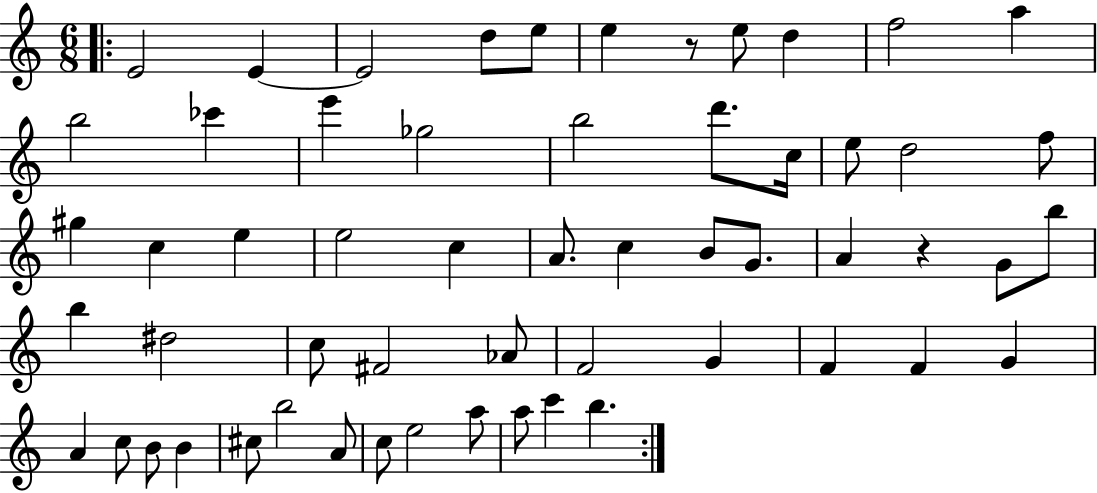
E4/h E4/q E4/h D5/e E5/e E5/q R/e E5/e D5/q F5/h A5/q B5/h Cb6/q E6/q Gb5/h B5/h D6/e. C5/s E5/e D5/h F5/e G#5/q C5/q E5/q E5/h C5/q A4/e. C5/q B4/e G4/e. A4/q R/q G4/e B5/e B5/q D#5/h C5/e F#4/h Ab4/e F4/h G4/q F4/q F4/q G4/q A4/q C5/e B4/e B4/q C#5/e B5/h A4/e C5/e E5/h A5/e A5/e C6/q B5/q.